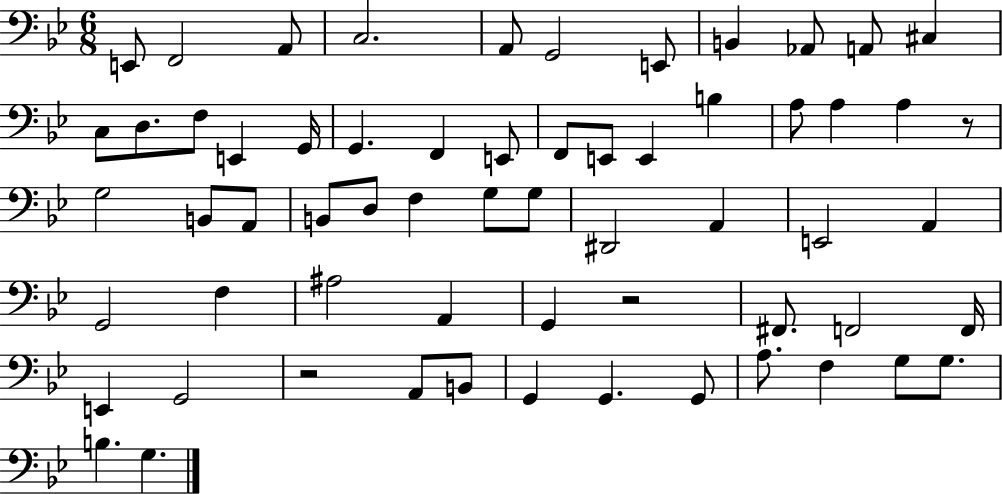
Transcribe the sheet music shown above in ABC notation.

X:1
T:
M:6/8
L:1/8
K:Bb clef=bass
=E,, F,,4 A,, | C,6 | A,, G,,4 =E,, | =B,,2 _A,, =A,, ^C,2 |
C, D,3/2 F, =E,,2 G,,/2 | G,,3 F,,2 =E,, | F,, =E,, =E,,2 =B,2 | A, A,2 A,2 z |
G,4 =B,, A,, | =B,, D, F,2 G, G, | ^D,,4 A,,2 | =E,,4 A,,2 |
G,,4 F,2 | ^A,4 =A,,2 | G,,2 z4 | ^F,,3/2 =F,,4 =F,,/2 |
=E,,2 G,,4 | z4 A,, =B,, | G,,2 G,,3 G,, | A,3/2 F,2 G, G,3/2 |
=B,3 G,3 |]